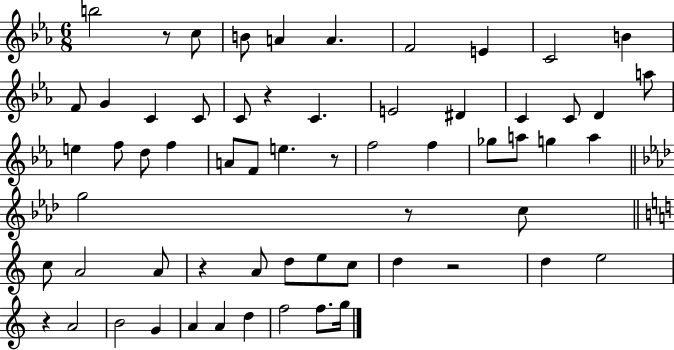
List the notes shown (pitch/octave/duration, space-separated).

B5/h R/e C5/e B4/e A4/q A4/q. F4/h E4/q C4/h B4/q F4/e G4/q C4/q C4/e C4/e R/q C4/q. E4/h D#4/q C4/q C4/e D4/q A5/e E5/q F5/e D5/e F5/q A4/e F4/e E5/q. R/e F5/h F5/q Gb5/e A5/e G5/q A5/q G5/h R/e C5/e C5/e A4/h A4/e R/q A4/e D5/e E5/e C5/e D5/q R/h D5/q E5/h R/q A4/h B4/h G4/q A4/q A4/q D5/q F5/h F5/e. G5/s